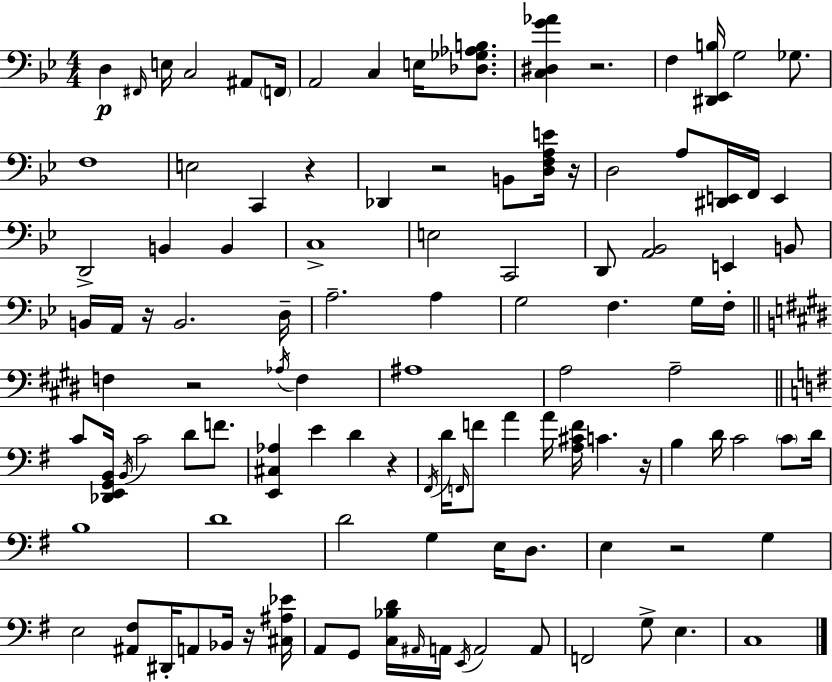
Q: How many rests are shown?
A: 10